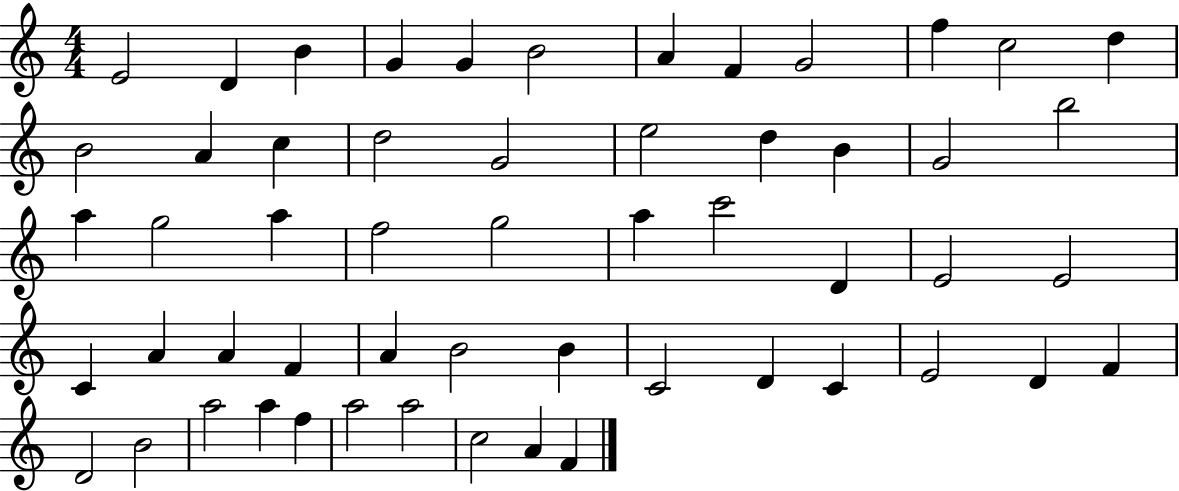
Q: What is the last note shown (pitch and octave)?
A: F4